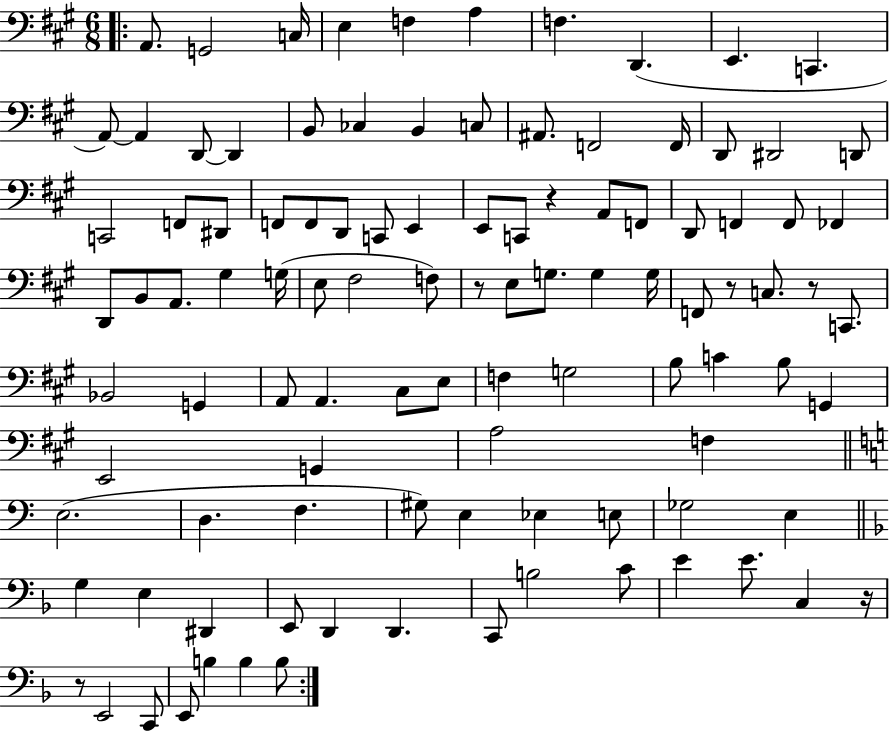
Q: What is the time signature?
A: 6/8